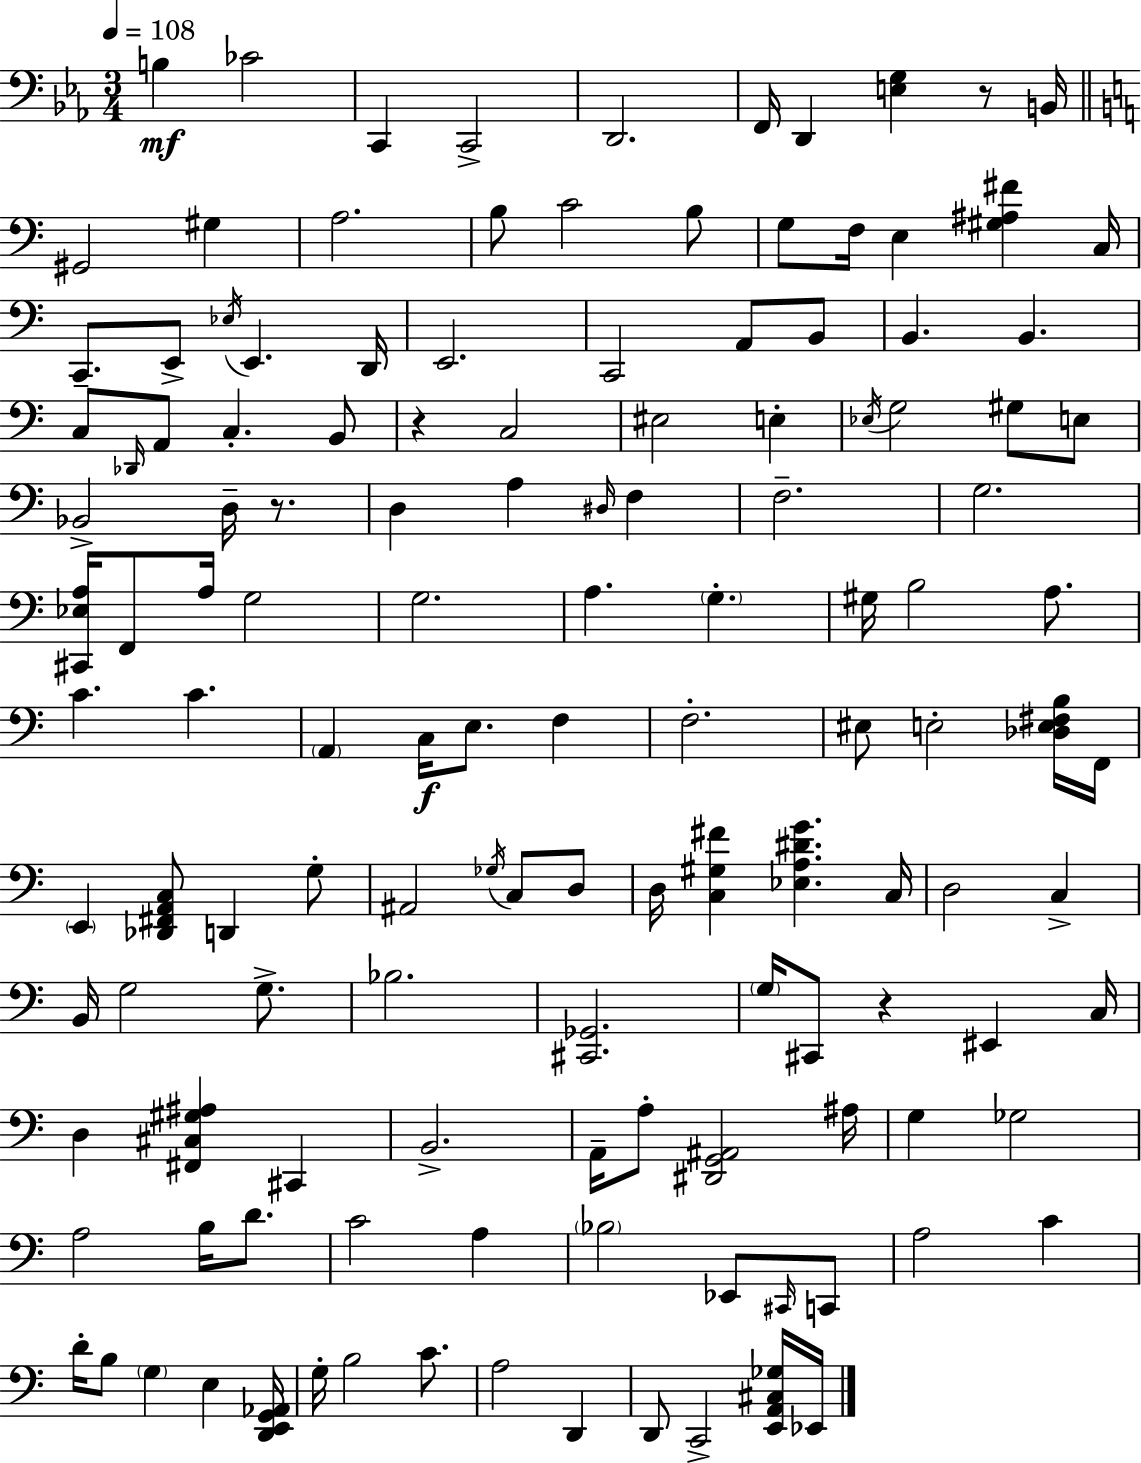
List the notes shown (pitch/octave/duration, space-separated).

B3/q Cb4/h C2/q C2/h D2/h. F2/s D2/q [E3,G3]/q R/e B2/s G#2/h G#3/q A3/h. B3/e C4/h B3/e G3/e F3/s E3/q [G#3,A#3,F#4]/q C3/s C2/e. E2/e {Eb3/s} E2/q. D2/s E2/h. C2/h A2/e B2/e B2/q. B2/q. C3/e {Db2/s} A2/e C3/q. B2/e R/q C3/h E#3/h E3/q {Eb3/s} G3/h G#3/e E3/e Bb2/h D3/s R/e. D3/q A3/q {D#3/s} F3/q F3/h. G3/h. [C#2,Eb3,A3]/s F2/e A3/s G3/h G3/h. A3/q. G3/q. G#3/s B3/h A3/e. C4/q. C4/q. A2/q C3/s E3/e. F3/q F3/h. E#3/e E3/h [Db3,E3,F#3,B3]/s F2/s E2/q [Db2,F#2,A2,C3]/e D2/q G3/e A#2/h {Gb3/s} C3/e D3/e D3/s [C3,G#3,F#4]/q [Eb3,A3,D#4,G4]/q. C3/s D3/h C3/q B2/s G3/h G3/e. Bb3/h. [C#2,Gb2]/h. G3/s C#2/e R/q E#2/q C3/s D3/q [F#2,C#3,G#3,A#3]/q C#2/q B2/h. A2/s A3/e [D#2,G2,A#2]/h A#3/s G3/q Gb3/h A3/h B3/s D4/e. C4/h A3/q Bb3/h Eb2/e {C#2/s} C2/e A3/h C4/q D4/s B3/e G3/q E3/q [D2,E2,G2,Ab2]/s G3/s B3/h C4/e. A3/h D2/q D2/e C2/h [E2,A2,C#3,Gb3]/s Eb2/s